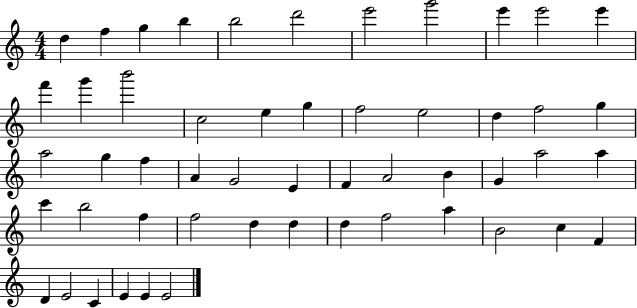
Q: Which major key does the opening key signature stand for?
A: C major